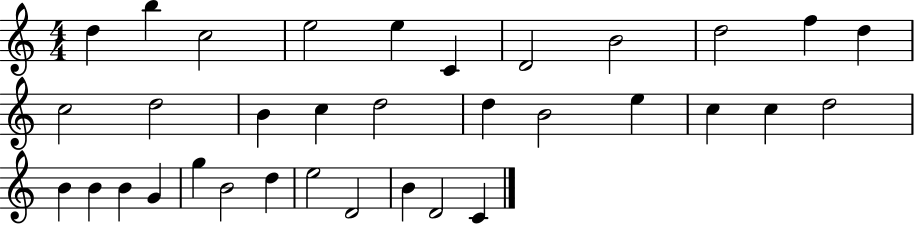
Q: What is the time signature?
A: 4/4